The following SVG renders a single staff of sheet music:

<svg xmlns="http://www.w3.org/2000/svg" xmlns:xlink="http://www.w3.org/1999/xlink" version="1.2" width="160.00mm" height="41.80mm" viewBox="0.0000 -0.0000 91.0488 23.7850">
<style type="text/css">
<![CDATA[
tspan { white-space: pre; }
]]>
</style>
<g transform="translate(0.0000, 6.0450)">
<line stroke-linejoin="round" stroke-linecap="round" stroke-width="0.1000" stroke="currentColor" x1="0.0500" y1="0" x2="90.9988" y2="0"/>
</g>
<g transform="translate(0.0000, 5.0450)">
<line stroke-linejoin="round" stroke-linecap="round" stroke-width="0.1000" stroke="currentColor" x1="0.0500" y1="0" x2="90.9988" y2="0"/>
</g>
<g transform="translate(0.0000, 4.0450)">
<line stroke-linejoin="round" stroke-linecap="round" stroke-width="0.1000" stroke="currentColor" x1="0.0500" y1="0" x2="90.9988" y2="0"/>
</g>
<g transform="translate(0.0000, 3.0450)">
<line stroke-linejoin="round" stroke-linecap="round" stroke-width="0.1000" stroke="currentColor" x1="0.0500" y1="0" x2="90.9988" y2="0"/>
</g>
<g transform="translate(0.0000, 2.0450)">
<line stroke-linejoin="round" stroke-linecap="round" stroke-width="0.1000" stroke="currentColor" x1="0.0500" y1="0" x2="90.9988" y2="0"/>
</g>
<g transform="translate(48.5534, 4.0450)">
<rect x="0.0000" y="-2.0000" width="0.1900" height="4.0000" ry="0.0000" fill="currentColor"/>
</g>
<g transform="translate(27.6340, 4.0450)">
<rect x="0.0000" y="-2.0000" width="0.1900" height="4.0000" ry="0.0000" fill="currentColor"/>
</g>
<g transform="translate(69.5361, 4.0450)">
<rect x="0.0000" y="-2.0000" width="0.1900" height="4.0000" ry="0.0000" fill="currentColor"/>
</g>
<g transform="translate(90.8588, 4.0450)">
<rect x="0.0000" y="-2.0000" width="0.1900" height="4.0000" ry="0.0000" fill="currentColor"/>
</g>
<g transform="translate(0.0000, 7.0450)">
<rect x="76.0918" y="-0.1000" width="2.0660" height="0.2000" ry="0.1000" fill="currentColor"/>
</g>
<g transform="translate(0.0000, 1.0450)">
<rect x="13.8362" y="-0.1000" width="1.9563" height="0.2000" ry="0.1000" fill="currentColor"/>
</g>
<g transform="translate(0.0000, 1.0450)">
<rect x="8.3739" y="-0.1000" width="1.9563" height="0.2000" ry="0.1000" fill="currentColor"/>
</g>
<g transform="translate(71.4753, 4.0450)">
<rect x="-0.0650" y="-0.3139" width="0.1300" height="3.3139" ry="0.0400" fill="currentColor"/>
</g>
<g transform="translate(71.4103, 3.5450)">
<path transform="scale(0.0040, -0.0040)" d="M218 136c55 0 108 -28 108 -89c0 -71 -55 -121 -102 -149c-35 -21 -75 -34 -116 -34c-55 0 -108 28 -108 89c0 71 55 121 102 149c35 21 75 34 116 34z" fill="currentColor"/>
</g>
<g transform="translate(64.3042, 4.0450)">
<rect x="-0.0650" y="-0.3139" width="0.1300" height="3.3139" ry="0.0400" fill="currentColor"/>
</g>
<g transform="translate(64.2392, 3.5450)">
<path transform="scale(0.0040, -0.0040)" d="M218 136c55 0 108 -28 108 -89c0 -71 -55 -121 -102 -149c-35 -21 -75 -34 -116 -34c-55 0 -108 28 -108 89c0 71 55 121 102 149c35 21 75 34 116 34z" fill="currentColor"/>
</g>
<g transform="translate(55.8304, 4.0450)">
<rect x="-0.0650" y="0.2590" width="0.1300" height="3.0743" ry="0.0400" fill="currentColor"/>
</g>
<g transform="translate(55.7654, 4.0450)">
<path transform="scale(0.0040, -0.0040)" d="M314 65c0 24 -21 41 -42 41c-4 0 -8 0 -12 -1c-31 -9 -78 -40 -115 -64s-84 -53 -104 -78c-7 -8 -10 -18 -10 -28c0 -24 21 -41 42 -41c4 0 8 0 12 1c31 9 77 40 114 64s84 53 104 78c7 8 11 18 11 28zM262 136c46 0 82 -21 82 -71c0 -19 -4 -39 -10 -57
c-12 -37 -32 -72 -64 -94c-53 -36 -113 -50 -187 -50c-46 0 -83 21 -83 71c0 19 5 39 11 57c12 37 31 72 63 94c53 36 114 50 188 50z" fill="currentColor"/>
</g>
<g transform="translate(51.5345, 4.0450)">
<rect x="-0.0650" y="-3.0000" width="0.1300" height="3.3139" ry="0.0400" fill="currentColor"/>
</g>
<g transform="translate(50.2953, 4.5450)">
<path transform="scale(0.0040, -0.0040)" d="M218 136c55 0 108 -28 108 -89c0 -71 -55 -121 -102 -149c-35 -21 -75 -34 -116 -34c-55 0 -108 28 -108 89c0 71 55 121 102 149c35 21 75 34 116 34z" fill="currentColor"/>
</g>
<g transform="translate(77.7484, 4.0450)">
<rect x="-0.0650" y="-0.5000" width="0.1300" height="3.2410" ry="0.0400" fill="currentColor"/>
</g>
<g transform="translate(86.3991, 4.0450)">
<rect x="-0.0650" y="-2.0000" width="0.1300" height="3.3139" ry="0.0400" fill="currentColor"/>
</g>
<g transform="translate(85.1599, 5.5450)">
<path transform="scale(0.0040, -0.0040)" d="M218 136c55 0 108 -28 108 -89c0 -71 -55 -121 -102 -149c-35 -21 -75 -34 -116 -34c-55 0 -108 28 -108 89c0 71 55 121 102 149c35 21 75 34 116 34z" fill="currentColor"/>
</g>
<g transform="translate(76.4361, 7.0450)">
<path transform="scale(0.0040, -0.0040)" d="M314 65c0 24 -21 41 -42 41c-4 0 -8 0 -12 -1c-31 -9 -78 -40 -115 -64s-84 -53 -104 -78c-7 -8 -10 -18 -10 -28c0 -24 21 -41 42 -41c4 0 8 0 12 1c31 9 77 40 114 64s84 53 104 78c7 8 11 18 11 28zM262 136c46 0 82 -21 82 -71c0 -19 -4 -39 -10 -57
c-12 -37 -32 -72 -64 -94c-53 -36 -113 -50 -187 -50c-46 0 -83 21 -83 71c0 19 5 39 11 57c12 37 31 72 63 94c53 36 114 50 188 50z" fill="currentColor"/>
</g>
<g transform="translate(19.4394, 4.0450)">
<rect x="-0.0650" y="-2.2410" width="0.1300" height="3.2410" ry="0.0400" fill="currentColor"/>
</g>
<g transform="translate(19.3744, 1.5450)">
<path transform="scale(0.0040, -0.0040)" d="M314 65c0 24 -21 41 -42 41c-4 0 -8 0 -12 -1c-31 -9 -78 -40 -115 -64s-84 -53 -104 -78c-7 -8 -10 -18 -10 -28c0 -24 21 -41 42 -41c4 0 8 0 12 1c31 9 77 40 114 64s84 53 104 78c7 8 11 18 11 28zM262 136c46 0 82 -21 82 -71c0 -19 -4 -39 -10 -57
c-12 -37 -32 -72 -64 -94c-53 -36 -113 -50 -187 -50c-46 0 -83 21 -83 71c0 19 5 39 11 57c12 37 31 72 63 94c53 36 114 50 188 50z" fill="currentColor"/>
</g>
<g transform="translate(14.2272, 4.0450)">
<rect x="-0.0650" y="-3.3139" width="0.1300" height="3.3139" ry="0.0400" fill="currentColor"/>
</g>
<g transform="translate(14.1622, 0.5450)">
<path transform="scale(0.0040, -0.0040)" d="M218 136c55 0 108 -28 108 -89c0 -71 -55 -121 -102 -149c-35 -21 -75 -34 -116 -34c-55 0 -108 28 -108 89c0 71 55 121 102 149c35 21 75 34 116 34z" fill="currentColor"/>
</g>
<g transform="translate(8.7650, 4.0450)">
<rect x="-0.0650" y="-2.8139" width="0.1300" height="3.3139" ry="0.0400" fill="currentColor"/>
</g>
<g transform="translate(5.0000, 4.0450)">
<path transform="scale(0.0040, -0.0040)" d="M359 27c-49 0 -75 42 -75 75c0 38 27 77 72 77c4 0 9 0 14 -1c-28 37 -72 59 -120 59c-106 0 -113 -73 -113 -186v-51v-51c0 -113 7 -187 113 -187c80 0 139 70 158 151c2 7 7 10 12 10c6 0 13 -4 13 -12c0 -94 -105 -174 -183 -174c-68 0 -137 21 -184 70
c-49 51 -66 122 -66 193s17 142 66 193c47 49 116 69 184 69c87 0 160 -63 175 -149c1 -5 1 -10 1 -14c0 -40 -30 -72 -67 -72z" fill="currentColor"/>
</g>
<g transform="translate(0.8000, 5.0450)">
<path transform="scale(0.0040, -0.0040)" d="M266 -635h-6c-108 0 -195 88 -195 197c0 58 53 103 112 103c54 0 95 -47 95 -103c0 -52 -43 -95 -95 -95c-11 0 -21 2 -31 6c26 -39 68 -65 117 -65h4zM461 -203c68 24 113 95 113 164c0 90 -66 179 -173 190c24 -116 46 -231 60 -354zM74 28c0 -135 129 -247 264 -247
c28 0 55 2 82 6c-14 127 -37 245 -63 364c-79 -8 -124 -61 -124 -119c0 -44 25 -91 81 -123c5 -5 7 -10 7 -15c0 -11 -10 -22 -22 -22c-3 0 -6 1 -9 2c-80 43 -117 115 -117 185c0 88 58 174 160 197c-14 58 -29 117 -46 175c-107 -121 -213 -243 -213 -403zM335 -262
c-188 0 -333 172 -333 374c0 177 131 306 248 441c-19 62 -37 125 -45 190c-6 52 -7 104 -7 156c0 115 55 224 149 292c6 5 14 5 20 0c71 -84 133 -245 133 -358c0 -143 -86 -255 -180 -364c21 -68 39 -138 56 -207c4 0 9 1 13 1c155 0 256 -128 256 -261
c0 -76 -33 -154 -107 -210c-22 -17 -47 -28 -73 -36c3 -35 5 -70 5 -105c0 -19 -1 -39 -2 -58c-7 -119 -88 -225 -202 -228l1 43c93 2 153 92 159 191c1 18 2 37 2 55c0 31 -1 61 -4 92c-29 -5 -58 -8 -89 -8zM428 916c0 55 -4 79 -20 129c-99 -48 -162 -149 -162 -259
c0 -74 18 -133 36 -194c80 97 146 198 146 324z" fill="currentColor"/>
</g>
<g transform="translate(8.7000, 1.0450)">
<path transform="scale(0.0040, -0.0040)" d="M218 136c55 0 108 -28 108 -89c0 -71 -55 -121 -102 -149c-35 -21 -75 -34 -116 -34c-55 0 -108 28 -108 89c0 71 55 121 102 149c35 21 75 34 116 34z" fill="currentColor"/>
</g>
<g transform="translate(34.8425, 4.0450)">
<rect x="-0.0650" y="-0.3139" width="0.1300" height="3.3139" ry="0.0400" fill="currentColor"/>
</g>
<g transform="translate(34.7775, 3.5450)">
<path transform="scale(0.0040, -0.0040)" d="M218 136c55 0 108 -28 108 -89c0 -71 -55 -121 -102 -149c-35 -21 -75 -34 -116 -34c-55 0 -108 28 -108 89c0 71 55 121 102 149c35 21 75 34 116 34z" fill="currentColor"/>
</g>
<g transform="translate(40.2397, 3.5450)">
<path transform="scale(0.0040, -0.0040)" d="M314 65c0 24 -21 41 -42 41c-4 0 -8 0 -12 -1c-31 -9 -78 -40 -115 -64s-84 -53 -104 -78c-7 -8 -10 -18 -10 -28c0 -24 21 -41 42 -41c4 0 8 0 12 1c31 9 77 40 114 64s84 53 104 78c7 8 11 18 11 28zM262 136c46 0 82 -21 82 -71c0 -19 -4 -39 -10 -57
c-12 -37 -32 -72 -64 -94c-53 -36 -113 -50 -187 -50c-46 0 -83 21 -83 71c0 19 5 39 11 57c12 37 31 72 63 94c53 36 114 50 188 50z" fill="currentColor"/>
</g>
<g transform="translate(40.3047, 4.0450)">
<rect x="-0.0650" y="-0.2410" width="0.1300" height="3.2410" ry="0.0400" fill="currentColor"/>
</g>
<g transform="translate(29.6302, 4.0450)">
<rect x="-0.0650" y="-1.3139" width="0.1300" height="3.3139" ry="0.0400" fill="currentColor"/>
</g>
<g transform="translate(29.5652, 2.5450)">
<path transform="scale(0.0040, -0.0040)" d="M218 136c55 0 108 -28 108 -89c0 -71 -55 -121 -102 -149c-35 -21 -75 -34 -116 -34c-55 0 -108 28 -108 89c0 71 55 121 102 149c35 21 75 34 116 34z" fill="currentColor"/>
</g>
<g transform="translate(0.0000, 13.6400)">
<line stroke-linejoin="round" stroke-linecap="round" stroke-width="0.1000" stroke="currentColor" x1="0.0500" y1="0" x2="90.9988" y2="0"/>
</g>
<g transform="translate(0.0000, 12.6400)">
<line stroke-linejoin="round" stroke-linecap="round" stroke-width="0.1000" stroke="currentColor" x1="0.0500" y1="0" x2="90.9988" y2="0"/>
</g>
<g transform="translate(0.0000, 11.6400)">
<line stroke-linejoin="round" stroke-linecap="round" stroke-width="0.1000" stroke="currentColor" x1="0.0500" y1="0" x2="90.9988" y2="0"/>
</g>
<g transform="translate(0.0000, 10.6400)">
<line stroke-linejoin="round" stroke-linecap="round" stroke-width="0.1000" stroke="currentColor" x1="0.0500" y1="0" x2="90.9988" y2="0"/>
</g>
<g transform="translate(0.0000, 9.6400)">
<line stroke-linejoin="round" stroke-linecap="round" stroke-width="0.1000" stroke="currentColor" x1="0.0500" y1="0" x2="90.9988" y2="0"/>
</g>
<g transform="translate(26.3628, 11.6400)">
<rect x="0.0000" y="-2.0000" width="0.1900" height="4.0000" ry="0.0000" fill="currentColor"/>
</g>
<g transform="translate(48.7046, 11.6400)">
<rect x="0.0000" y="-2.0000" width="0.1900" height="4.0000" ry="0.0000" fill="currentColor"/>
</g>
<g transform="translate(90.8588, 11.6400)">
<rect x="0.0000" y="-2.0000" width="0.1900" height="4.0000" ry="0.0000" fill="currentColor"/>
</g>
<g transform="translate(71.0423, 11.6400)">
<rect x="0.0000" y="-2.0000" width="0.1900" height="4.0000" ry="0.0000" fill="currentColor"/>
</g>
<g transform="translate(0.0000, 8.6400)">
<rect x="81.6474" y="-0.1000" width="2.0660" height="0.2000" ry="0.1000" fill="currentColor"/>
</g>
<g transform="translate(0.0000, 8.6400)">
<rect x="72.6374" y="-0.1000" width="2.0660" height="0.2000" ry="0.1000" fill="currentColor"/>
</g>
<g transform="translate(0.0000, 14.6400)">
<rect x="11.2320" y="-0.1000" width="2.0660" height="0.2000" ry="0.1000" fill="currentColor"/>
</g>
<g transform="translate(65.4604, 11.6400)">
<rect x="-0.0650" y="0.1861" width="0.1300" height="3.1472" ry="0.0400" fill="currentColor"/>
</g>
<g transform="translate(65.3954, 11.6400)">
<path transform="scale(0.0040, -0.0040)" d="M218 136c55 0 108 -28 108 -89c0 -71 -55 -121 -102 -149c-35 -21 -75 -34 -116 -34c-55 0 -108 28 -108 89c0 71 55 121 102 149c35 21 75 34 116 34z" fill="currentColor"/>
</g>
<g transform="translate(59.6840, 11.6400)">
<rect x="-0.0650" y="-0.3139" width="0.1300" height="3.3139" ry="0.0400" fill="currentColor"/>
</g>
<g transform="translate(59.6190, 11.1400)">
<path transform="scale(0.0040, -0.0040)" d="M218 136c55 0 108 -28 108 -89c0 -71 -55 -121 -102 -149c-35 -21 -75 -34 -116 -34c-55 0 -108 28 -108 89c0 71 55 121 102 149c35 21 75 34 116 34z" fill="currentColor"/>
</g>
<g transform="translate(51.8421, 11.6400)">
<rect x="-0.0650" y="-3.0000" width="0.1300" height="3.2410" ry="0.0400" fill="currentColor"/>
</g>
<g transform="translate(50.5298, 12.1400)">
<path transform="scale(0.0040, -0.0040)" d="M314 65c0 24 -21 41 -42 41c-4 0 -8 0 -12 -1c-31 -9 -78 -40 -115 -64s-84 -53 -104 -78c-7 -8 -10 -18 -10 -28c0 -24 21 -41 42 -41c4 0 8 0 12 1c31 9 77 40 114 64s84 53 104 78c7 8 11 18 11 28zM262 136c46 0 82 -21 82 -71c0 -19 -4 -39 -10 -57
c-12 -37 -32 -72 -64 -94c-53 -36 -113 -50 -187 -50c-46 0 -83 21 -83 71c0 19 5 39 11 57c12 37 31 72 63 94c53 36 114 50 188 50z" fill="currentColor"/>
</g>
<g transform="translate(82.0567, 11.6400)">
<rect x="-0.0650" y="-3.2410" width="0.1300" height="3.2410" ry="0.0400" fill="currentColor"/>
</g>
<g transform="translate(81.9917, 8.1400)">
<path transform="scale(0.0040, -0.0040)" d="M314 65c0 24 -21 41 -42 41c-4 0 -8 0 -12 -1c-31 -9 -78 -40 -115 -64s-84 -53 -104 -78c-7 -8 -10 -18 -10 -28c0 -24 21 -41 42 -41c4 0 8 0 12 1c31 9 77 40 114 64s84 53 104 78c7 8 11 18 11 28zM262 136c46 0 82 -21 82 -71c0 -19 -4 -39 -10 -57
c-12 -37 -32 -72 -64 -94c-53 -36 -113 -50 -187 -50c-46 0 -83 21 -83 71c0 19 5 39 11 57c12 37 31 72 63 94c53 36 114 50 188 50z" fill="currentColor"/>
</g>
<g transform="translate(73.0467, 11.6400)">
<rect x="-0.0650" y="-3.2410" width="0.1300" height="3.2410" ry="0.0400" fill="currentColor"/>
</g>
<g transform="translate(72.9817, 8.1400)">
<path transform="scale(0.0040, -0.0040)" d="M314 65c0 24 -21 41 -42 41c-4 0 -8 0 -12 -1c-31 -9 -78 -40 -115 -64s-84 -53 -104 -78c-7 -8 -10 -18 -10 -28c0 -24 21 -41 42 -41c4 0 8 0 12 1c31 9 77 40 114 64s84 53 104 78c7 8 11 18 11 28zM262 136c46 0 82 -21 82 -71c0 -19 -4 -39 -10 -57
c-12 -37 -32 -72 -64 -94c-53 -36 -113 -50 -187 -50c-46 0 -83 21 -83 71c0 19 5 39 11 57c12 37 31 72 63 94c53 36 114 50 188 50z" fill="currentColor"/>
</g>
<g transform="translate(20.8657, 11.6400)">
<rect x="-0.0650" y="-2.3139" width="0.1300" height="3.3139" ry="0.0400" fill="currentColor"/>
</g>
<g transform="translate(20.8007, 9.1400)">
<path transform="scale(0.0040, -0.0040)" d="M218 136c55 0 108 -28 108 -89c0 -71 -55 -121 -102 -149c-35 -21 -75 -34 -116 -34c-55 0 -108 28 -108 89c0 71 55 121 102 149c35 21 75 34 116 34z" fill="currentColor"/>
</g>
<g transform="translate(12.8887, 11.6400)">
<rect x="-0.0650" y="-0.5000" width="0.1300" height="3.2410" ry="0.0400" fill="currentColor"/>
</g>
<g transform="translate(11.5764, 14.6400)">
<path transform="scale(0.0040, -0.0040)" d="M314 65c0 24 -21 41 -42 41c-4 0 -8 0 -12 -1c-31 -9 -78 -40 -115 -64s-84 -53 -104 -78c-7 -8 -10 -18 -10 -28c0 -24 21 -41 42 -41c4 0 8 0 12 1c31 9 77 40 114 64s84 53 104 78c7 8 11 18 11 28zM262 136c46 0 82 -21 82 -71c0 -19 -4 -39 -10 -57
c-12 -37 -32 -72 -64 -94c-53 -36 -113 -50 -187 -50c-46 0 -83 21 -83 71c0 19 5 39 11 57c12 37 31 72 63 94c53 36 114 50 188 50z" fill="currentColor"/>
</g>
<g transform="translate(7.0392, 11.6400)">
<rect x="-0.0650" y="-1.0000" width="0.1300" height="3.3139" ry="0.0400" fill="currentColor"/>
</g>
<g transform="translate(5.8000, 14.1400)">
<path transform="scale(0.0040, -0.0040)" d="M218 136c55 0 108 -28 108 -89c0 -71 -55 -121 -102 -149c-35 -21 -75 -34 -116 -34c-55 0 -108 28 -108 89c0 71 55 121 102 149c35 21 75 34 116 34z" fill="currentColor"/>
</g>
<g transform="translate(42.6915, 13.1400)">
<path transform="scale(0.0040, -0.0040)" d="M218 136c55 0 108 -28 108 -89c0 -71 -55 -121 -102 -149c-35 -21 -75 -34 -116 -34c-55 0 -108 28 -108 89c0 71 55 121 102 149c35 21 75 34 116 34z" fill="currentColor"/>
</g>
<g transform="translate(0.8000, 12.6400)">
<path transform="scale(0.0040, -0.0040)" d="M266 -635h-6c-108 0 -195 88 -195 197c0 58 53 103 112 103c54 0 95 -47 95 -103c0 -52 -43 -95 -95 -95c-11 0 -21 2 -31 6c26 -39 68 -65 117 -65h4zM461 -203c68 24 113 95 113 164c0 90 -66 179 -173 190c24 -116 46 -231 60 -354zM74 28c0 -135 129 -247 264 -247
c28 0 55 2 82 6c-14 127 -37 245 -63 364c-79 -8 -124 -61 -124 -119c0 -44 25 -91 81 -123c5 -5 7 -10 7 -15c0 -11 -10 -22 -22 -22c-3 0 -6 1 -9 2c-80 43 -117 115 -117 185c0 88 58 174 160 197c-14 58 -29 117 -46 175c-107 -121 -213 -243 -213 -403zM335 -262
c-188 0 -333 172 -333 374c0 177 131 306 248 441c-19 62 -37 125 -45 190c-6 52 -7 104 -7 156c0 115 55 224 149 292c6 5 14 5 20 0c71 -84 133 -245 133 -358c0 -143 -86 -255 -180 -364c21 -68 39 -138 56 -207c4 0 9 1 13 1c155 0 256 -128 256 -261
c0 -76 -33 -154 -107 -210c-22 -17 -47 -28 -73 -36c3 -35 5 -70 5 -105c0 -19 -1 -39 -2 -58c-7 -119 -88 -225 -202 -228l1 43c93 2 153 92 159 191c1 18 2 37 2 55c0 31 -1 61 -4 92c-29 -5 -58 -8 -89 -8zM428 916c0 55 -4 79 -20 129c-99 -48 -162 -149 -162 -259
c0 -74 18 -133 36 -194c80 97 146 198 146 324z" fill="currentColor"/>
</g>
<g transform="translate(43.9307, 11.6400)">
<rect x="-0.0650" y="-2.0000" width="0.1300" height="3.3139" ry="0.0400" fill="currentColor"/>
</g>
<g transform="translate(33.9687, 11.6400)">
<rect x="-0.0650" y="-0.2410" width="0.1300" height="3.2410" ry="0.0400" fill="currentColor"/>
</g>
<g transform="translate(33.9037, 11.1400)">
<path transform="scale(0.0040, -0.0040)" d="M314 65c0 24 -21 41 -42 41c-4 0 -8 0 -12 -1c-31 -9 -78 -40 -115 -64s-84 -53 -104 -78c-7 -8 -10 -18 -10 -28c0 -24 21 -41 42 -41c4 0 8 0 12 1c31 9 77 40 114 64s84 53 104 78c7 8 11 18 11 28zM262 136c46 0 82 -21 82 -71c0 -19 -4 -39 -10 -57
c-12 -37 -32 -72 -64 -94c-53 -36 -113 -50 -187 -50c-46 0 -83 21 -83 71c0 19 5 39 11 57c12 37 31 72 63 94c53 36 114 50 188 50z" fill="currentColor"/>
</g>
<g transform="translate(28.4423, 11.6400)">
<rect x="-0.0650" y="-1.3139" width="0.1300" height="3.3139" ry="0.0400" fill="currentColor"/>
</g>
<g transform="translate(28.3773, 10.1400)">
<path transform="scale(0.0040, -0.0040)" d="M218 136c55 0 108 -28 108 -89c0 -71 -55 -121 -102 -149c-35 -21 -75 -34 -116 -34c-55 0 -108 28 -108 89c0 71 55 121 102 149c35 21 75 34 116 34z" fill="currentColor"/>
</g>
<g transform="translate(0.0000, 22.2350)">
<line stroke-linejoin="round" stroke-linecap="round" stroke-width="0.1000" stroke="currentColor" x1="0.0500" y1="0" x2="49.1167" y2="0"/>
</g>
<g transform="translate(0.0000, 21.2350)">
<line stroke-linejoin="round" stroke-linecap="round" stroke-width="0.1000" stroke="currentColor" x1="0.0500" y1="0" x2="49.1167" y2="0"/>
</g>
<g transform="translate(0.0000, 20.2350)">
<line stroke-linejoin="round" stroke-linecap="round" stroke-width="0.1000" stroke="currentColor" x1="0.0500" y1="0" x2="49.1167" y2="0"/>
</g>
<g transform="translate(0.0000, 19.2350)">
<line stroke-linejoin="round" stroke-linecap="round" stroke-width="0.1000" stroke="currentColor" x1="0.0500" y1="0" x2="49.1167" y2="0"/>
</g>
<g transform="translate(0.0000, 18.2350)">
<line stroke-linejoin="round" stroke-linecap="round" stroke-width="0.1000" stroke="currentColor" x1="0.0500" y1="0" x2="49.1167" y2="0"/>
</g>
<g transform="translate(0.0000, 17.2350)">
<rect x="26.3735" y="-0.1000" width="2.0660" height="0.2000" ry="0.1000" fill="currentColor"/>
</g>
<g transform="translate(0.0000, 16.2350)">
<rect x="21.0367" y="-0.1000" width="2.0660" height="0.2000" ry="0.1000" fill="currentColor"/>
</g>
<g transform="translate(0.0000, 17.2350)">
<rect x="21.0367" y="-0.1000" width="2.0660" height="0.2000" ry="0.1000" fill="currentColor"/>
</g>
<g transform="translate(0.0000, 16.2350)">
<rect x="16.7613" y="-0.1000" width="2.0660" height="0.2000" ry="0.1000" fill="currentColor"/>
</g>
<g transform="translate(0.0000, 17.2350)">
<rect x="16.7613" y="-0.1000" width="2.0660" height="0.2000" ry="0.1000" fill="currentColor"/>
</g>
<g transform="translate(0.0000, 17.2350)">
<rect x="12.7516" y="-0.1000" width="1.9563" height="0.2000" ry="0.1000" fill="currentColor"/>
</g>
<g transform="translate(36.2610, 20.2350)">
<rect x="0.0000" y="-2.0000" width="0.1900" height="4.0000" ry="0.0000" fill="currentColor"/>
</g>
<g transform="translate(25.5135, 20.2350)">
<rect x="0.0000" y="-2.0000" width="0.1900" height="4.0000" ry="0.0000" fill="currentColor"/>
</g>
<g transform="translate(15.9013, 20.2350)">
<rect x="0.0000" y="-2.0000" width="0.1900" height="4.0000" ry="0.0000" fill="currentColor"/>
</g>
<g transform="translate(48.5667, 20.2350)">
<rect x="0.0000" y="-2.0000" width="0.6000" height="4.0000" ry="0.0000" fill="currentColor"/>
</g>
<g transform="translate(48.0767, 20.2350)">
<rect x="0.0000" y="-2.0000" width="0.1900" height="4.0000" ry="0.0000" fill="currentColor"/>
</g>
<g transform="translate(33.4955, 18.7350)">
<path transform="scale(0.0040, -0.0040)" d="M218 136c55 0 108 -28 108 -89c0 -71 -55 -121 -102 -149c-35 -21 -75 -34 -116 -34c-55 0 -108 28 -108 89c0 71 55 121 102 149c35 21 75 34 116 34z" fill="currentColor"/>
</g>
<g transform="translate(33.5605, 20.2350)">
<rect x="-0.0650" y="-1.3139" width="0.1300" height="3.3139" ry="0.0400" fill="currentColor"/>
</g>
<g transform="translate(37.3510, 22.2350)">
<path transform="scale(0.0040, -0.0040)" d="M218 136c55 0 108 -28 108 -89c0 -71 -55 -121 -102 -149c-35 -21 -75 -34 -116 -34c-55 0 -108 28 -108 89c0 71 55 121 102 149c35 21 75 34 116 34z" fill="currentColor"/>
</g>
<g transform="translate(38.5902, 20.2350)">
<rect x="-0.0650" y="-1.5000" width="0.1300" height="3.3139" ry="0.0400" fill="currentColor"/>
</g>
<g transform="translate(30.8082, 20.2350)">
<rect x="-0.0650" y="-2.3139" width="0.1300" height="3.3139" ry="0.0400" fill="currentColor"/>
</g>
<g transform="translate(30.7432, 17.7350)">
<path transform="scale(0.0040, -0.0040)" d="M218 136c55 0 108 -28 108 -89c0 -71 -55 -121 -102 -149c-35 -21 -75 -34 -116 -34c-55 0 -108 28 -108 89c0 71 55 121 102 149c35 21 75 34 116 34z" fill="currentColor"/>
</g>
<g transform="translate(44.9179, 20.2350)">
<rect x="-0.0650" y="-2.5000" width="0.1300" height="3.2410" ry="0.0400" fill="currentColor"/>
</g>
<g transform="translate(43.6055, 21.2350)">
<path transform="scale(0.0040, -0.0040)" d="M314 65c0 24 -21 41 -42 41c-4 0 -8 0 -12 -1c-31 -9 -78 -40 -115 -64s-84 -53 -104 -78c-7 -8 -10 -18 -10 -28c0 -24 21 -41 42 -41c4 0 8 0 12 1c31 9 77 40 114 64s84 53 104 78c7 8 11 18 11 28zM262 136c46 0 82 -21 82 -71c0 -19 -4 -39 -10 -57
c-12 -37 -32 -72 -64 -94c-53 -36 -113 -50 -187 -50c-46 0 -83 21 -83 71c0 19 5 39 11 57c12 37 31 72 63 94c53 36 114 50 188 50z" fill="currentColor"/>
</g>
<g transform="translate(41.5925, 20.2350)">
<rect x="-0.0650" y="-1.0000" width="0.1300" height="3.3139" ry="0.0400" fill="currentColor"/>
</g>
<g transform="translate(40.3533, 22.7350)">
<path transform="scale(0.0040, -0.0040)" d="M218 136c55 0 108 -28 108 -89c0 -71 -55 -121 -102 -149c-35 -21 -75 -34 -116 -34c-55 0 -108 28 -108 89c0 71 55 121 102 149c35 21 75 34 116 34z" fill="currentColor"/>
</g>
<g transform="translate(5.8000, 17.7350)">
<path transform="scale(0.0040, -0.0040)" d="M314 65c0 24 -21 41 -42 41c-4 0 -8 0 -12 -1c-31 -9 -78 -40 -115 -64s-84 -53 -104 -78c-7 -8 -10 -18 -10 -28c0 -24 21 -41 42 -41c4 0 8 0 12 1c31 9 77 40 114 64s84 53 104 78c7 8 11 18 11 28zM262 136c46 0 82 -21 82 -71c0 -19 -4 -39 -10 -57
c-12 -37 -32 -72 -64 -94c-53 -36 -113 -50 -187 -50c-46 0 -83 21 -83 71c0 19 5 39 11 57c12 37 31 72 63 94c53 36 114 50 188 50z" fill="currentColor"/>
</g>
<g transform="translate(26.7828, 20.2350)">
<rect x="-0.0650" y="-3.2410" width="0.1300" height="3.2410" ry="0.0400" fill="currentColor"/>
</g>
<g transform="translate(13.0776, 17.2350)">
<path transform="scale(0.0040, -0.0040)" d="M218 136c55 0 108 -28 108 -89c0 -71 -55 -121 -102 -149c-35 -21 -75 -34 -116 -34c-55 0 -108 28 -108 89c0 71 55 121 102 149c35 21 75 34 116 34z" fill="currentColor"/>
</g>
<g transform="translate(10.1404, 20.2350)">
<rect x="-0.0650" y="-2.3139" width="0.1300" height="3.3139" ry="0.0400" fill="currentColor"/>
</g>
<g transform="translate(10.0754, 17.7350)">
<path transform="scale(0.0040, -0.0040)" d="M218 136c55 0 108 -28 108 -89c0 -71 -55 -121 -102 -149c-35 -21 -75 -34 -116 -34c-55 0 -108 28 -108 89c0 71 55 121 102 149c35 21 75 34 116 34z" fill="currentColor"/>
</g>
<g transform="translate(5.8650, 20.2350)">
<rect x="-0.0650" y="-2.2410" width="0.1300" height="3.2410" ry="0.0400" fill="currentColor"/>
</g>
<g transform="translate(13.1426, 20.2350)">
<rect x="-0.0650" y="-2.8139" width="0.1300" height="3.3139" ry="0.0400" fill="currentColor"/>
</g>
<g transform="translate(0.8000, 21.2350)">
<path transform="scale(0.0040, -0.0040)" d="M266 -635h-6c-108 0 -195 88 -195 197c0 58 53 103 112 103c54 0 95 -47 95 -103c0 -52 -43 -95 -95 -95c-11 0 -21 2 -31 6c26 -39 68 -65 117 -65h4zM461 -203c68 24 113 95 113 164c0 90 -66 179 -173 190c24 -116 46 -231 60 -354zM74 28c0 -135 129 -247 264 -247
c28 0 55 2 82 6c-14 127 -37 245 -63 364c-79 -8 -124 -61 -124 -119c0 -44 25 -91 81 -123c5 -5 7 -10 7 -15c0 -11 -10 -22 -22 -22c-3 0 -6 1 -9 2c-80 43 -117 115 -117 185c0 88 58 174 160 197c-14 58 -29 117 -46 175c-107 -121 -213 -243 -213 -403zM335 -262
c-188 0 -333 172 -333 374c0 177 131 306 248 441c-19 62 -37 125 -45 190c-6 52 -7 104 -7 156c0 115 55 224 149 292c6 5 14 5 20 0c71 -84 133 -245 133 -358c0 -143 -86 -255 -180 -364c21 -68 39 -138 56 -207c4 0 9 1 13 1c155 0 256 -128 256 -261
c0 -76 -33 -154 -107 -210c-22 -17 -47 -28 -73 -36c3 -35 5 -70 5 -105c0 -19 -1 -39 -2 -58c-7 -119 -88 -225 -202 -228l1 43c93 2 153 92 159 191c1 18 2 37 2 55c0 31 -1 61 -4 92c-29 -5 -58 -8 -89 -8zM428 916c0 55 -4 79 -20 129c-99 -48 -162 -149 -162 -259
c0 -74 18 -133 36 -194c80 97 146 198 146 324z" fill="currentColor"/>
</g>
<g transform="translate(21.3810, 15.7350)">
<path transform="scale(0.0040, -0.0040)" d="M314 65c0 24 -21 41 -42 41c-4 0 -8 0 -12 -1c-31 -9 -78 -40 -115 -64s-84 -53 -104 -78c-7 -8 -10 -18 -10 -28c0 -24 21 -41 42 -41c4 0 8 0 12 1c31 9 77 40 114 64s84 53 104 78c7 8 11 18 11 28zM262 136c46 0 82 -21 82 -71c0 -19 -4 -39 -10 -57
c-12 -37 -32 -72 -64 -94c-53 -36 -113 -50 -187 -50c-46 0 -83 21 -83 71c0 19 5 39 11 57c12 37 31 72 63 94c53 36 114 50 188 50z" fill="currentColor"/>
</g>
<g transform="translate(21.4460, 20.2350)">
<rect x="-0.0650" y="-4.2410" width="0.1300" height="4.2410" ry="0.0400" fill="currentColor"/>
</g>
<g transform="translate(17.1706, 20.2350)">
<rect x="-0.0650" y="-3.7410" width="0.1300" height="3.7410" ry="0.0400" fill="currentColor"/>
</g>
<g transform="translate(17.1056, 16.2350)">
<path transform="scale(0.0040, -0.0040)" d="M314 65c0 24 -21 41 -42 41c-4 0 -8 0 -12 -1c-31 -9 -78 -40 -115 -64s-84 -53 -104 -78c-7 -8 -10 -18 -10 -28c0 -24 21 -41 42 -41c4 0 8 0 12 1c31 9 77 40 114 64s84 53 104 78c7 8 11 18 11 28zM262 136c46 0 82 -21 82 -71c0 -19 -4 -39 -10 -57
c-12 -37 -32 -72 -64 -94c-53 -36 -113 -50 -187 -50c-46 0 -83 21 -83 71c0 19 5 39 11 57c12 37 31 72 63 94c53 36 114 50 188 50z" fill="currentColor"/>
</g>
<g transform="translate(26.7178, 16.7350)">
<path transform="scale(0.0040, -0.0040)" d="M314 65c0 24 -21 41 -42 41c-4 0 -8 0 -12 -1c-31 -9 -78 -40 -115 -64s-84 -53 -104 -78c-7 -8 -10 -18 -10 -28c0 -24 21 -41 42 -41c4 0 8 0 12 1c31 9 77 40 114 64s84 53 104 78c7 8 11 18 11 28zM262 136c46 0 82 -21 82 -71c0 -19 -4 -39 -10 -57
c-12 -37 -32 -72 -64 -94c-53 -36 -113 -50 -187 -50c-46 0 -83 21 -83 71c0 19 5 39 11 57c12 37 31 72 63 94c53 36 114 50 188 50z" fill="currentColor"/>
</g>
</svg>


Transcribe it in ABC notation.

X:1
T:
M:C
L:1/8
K:C
a2 b2 g4 | e2 c2 c4 | A2 B4 c2 | c2 C4 F2 |
D2 C4 g2 | e2 c4 F2 | A4 c2 B2 | b4 b4 |
g4 g2 a2 | c'4 d'4 | b4 g2 e2 | E2 D2 G4 |]